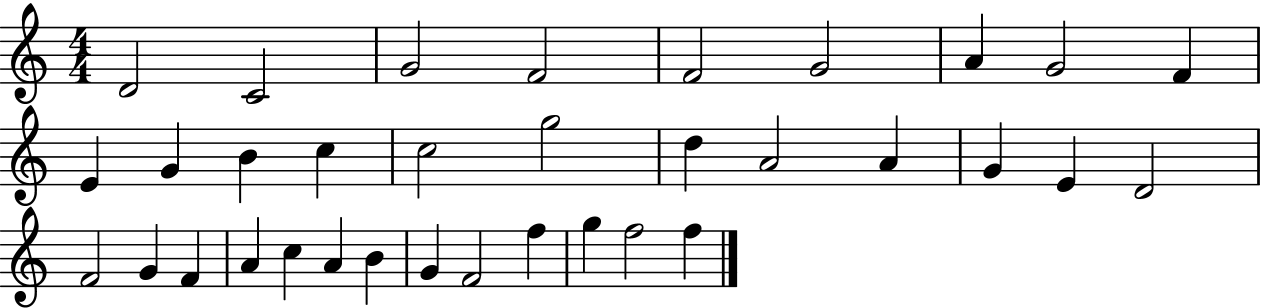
{
  \clef treble
  \numericTimeSignature
  \time 4/4
  \key c \major
  d'2 c'2 | g'2 f'2 | f'2 g'2 | a'4 g'2 f'4 | \break e'4 g'4 b'4 c''4 | c''2 g''2 | d''4 a'2 a'4 | g'4 e'4 d'2 | \break f'2 g'4 f'4 | a'4 c''4 a'4 b'4 | g'4 f'2 f''4 | g''4 f''2 f''4 | \break \bar "|."
}